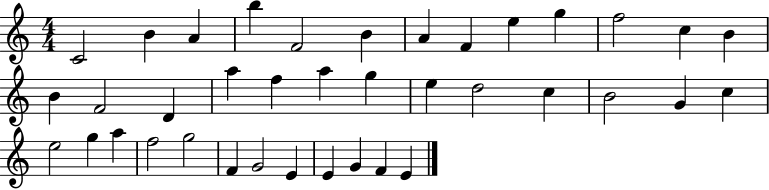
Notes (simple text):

C4/h B4/q A4/q B5/q F4/h B4/q A4/q F4/q E5/q G5/q F5/h C5/q B4/q B4/q F4/h D4/q A5/q F5/q A5/q G5/q E5/q D5/h C5/q B4/h G4/q C5/q E5/h G5/q A5/q F5/h G5/h F4/q G4/h E4/q E4/q G4/q F4/q E4/q